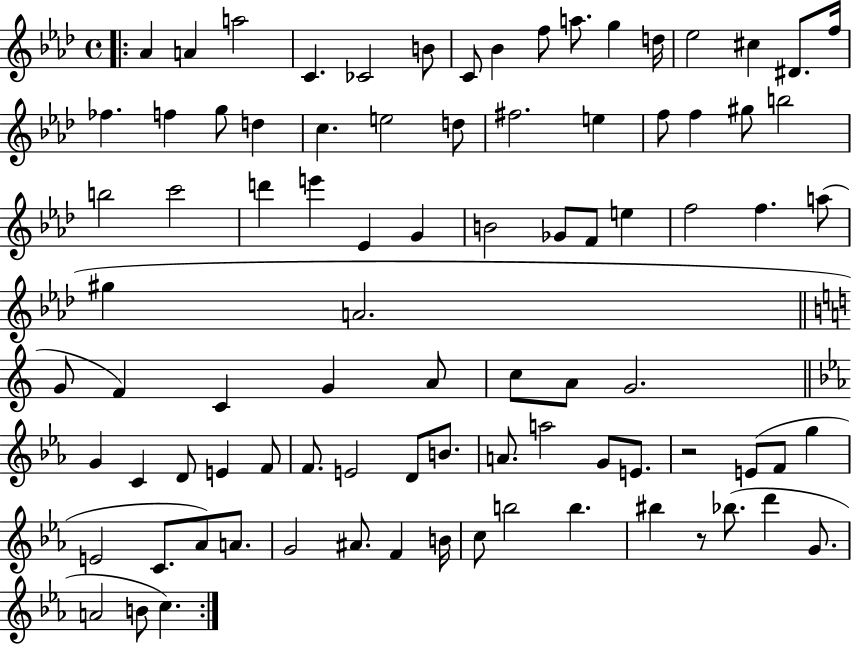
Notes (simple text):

Ab4/q A4/q A5/h C4/q. Cb4/h B4/e C4/e Bb4/q F5/e A5/e. G5/q D5/s Eb5/h C#5/q D#4/e. F5/s Fb5/q. F5/q G5/e D5/q C5/q. E5/h D5/e F#5/h. E5/q F5/e F5/q G#5/e B5/h B5/h C6/h D6/q E6/q Eb4/q G4/q B4/h Gb4/e F4/e E5/q F5/h F5/q. A5/e G#5/q A4/h. G4/e F4/q C4/q G4/q A4/e C5/e A4/e G4/h. G4/q C4/q D4/e E4/q F4/e F4/e. E4/h D4/e B4/e. A4/e. A5/h G4/e E4/e. R/h E4/e F4/e G5/q E4/h C4/e. Ab4/e A4/e. G4/h A#4/e. F4/q B4/s C5/e B5/h B5/q. B#5/q R/e Bb5/e. D6/q G4/e. A4/h B4/e C5/q.